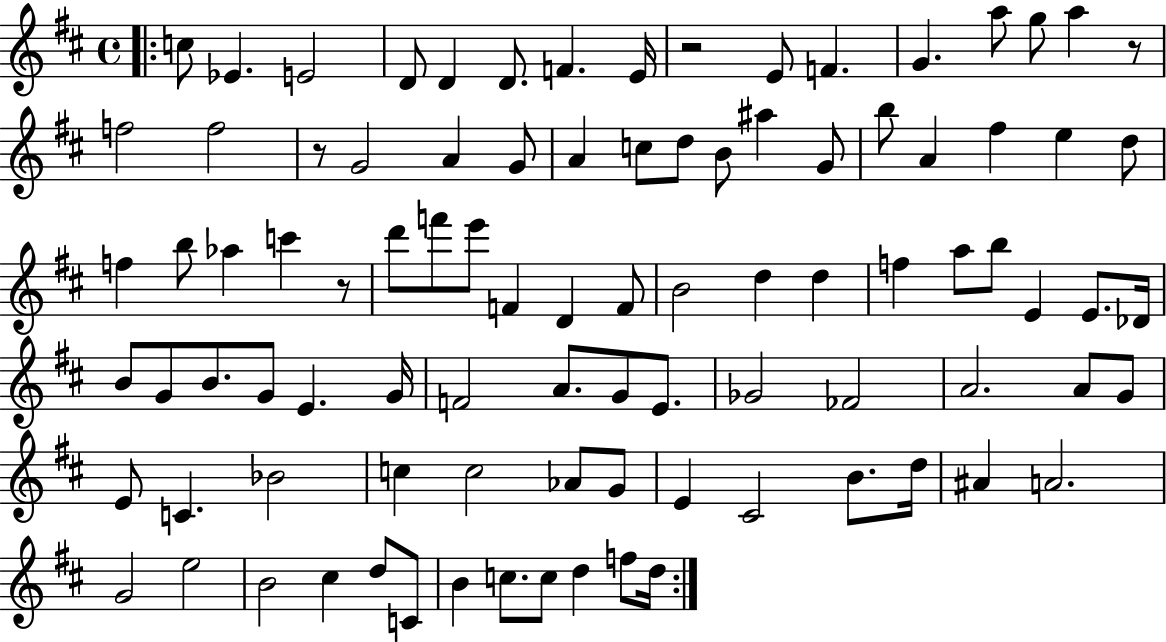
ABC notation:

X:1
T:
M:C
L:1/8
K:D
|: =c _E3 =E4 | D D2 D3/2 =F3 E/2 | z4 E =F3 | G3 a g a2 z |
=f4 =f4 | z G4 A2 G | A2 =c d B ^a2 G | b A2 f2 e2 d |
=f2 b _a2 =c'2 z | d' =f' e' =F2 D2 =F | B4 d2 d2 | =f2 a b E2 E3/2 _D/2 |
B G B3/2 G E3 G/2 | =F4 A3/2 G E3/2 | _G4 _F4 | A6 A G |
E =C3 _B4 | =c2 =c4 _A G | E2 C4 B3/2 d/2 | ^A2 =A6 |
G4 e4 | B4 c2 d =C | B2 =c3/2 =c d2 =f d/2 :|